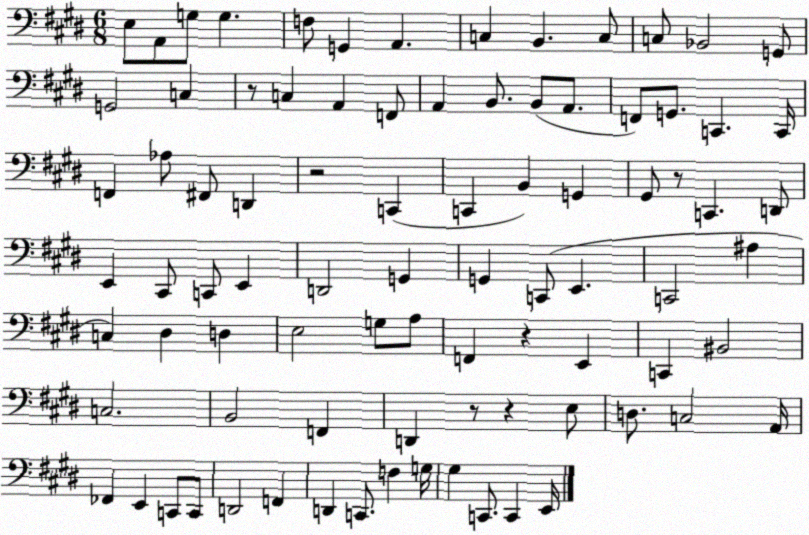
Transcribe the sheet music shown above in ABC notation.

X:1
T:
M:6/8
L:1/8
K:E clef=bass
E, A,, =G, =G,3 | =F, =G,,2 A,,3 | =C,2 B,,3 =C, | =C, _B,,4 =G,, |
=G,,4 =C,2 | z =C,2 A,,2 =F,, | A,,2 B,,3/2 (B,, A,,3/2 | =F,,) =G,,3/2 =C,,3 =C,,/2 |
=F,,2 _A, ^F,, =D,,2 | z4 (=C,,2 | =C,,2 B,,2) =G,,2 | G,, z =C,,3 =D,, |
E,,2 C,, =C,, E,,2 | =D,,4 =G,,2 | =G,,2 (=C,, E,,3 | =C,,4 ^A,2 |
=C,2) D,2 =D,2 | E,4 =G, A, | =F,,2 z2 E,,2 | =C,,2 ^B,,4 |
=C,6 | B,,4 =F,,2 | =D,,2 z z2 E, | =D,3/2 =C,4 A,,/2 |
_F,,2 E,,2 =C,, =C,, | =D,,4 =F,,2 | =D,,2 =C,,3/2 =F,2 =G,/2 | G,2 =C,,3/2 =C,,2 E,,/2 |]